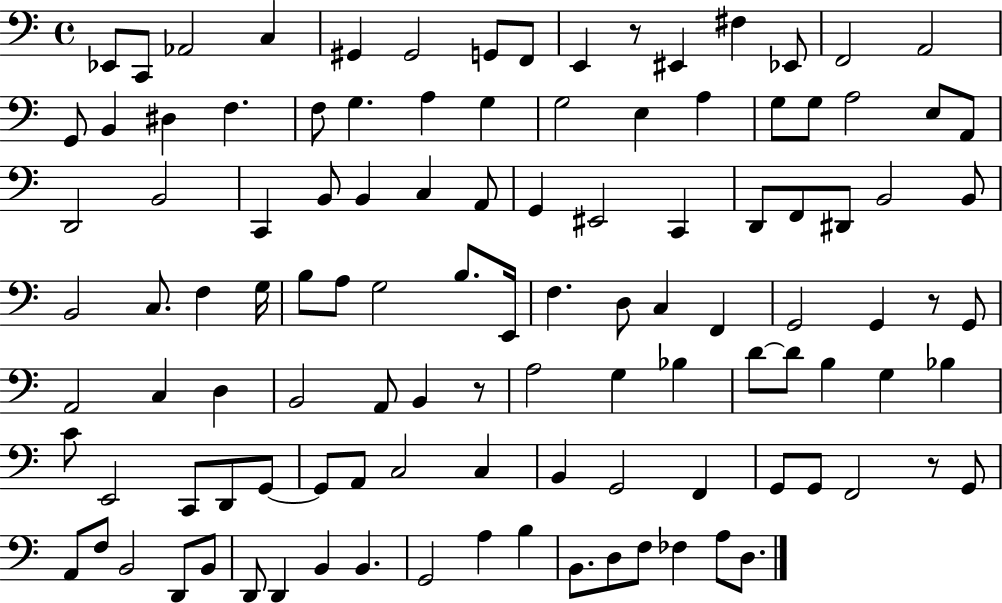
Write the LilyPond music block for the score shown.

{
  \clef bass
  \time 4/4
  \defaultTimeSignature
  \key c \major
  ees,8 c,8 aes,2 c4 | gis,4 gis,2 g,8 f,8 | e,4 r8 eis,4 fis4 ees,8 | f,2 a,2 | \break g,8 b,4 dis4 f4. | f8 g4. a4 g4 | g2 e4 a4 | g8 g8 a2 e8 a,8 | \break d,2 b,2 | c,4 b,8 b,4 c4 a,8 | g,4 eis,2 c,4 | d,8 f,8 dis,8 b,2 b,8 | \break b,2 c8. f4 g16 | b8 a8 g2 b8. e,16 | f4. d8 c4 f,4 | g,2 g,4 r8 g,8 | \break a,2 c4 d4 | b,2 a,8 b,4 r8 | a2 g4 bes4 | d'8~ d'8 b4 g4 bes4 | \break c'8 e,2 c,8 d,8 g,8~ | g,8 a,8 c2 c4 | b,4 g,2 f,4 | g,8 g,8 f,2 r8 g,8 | \break a,8 f8 b,2 d,8 b,8 | d,8 d,4 b,4 b,4. | g,2 a4 b4 | b,8. d8 f8 fes4 a8 d8. | \break \bar "|."
}